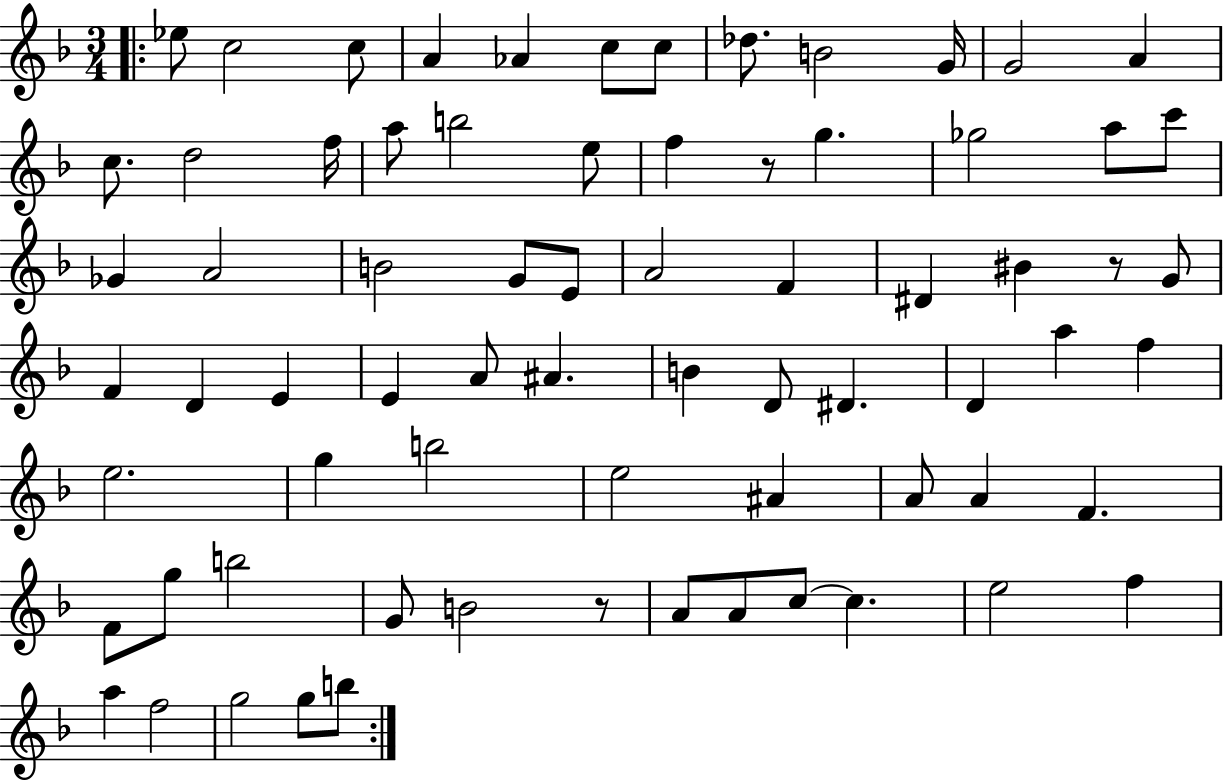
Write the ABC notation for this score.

X:1
T:
M:3/4
L:1/8
K:F
|: _e c4 c | A2 _A2 c c | _d3/2 =B4 G/2 | G4 A2 |
c3/2 d4 f/2 | a =b4 e | f2 z g3 | _g4 a c' |
_G2 A4 | =B4 G E | A4 F2 | ^D2 ^B2 z G |
F2 D2 E2 | E2 A ^A3 | =B2 D ^D3 | D2 a2 f2 |
e6 | g2 =b4 | e4 ^A2 | A A2 F3 |
F g =b4 | G =B4 z | A A c- c3 | e4 f2 |
a2 f4 | g4 g =b :|